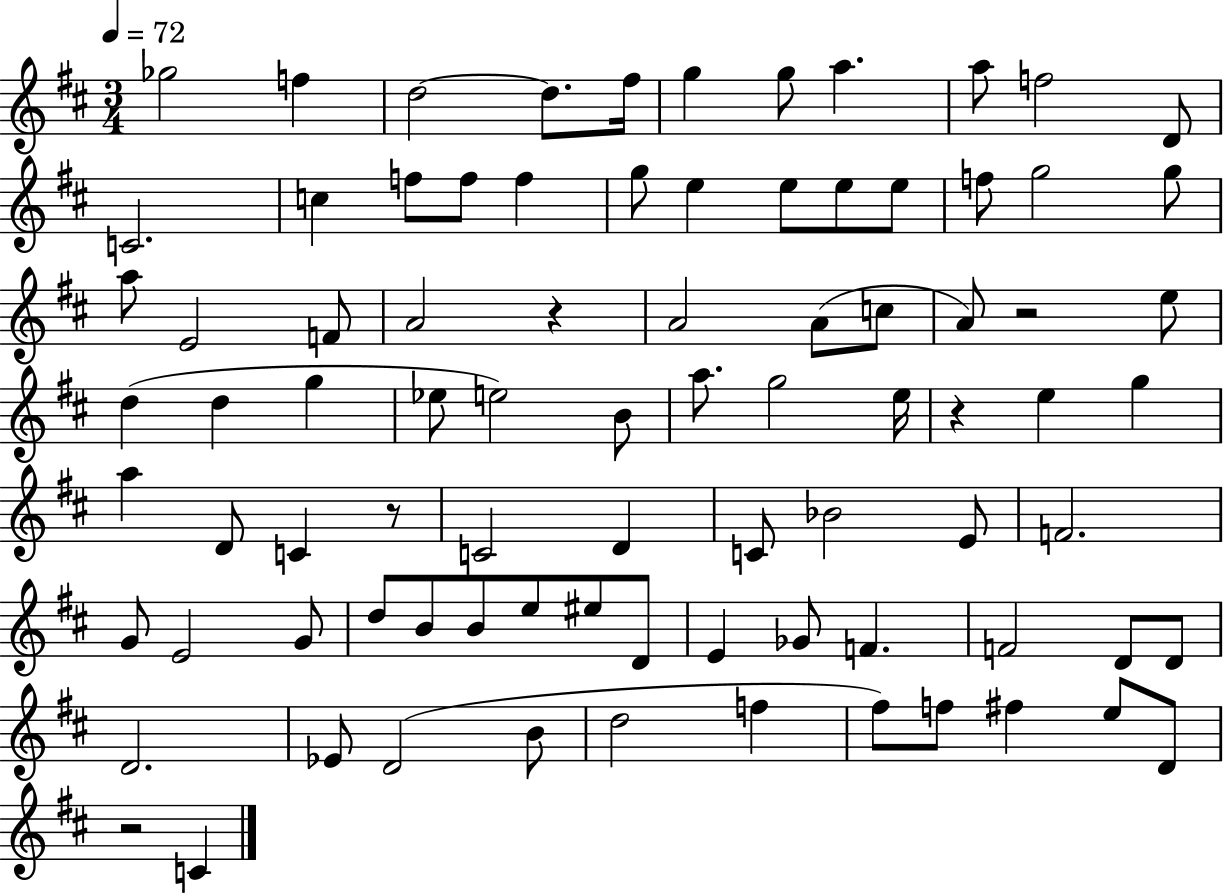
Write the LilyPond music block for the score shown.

{
  \clef treble
  \numericTimeSignature
  \time 3/4
  \key d \major
  \tempo 4 = 72
  ges''2 f''4 | d''2~ d''8. fis''16 | g''4 g''8 a''4. | a''8 f''2 d'8 | \break c'2. | c''4 f''8 f''8 f''4 | g''8 e''4 e''8 e''8 e''8 | f''8 g''2 g''8 | \break a''8 e'2 f'8 | a'2 r4 | a'2 a'8( c''8 | a'8) r2 e''8 | \break d''4( d''4 g''4 | ees''8 e''2) b'8 | a''8. g''2 e''16 | r4 e''4 g''4 | \break a''4 d'8 c'4 r8 | c'2 d'4 | c'8 bes'2 e'8 | f'2. | \break g'8 e'2 g'8 | d''8 b'8 b'8 e''8 eis''8 d'8 | e'4 ges'8 f'4. | f'2 d'8 d'8 | \break d'2. | ees'8 d'2( b'8 | d''2 f''4 | fis''8) f''8 fis''4 e''8 d'8 | \break r2 c'4 | \bar "|."
}